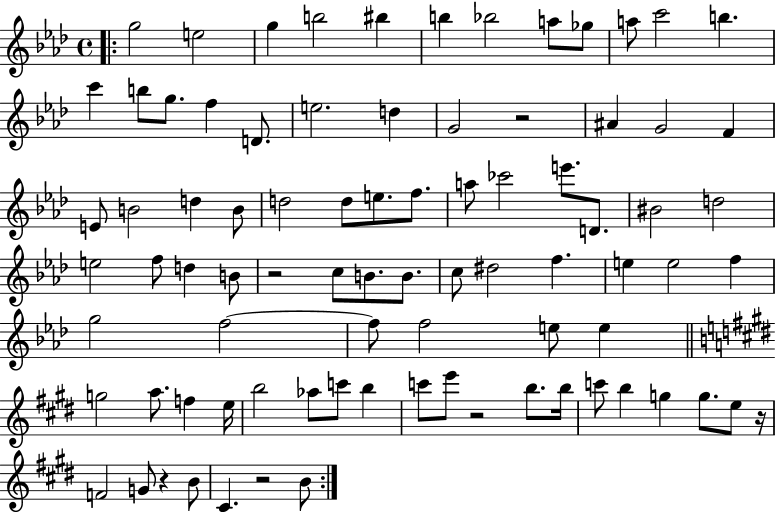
G5/h E5/h G5/q B5/h B#5/q B5/q Bb5/h A5/e Gb5/e A5/e C6/h B5/q. C6/q B5/e G5/e. F5/q D4/e. E5/h. D5/q G4/h R/h A#4/q G4/h F4/q E4/e B4/h D5/q B4/e D5/h D5/e E5/e. F5/e. A5/e Cb6/h E6/e. D4/e. B#4/h D5/h E5/h F5/e D5/q B4/e R/h C5/e B4/e. B4/e. C5/e D#5/h F5/q. E5/q E5/h F5/q G5/h F5/h F5/e F5/h E5/e E5/q G5/h A5/e. F5/q E5/s B5/h Ab5/e C6/e B5/q C6/e E6/e R/h B5/e. B5/s C6/e B5/q G5/q G5/e. E5/e R/s F4/h G4/e R/q B4/e C#4/q. R/h B4/e